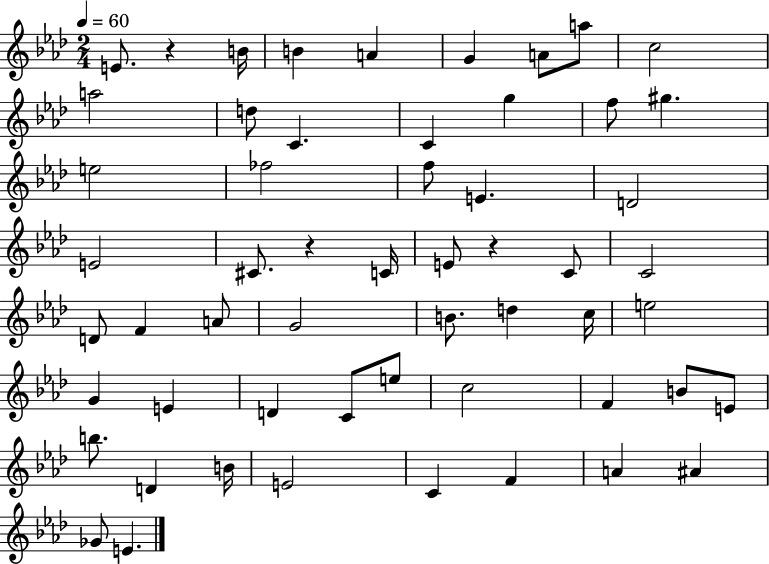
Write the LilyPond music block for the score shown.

{
  \clef treble
  \numericTimeSignature
  \time 2/4
  \key aes \major
  \tempo 4 = 60
  e'8. r4 b'16 | b'4 a'4 | g'4 a'8 a''8 | c''2 | \break a''2 | d''8 c'4. | c'4 g''4 | f''8 gis''4. | \break e''2 | fes''2 | f''8 e'4. | d'2 | \break e'2 | cis'8. r4 c'16 | e'8 r4 c'8 | c'2 | \break d'8 f'4 a'8 | g'2 | b'8. d''4 c''16 | e''2 | \break g'4 e'4 | d'4 c'8 e''8 | c''2 | f'4 b'8 e'8 | \break b''8. d'4 b'16 | e'2 | c'4 f'4 | a'4 ais'4 | \break ges'8 e'4. | \bar "|."
}